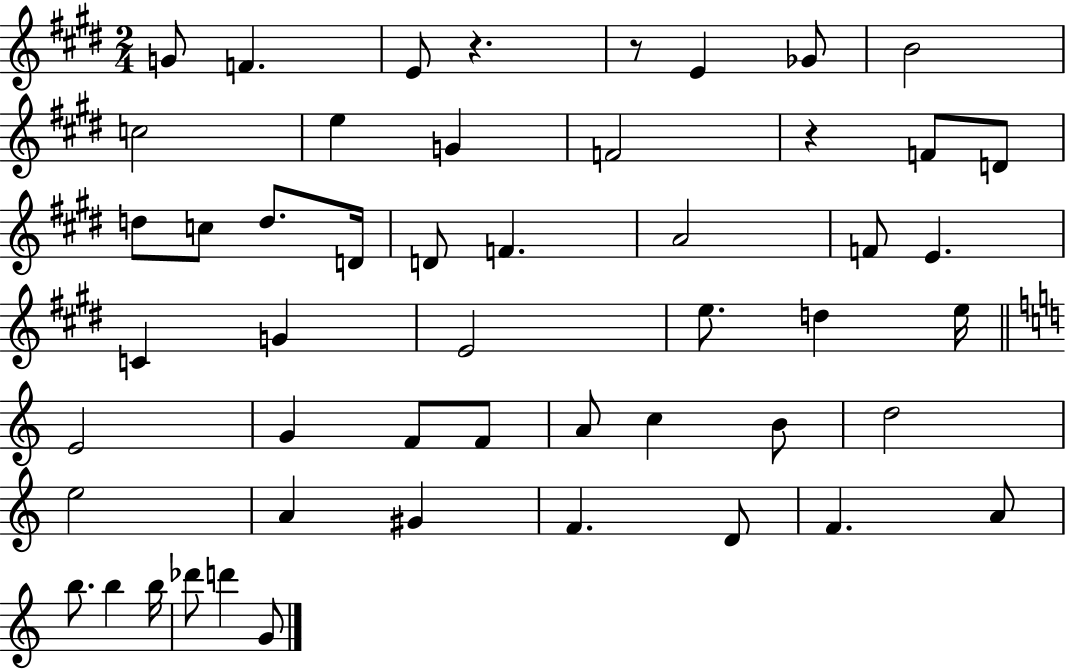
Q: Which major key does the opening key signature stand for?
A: E major